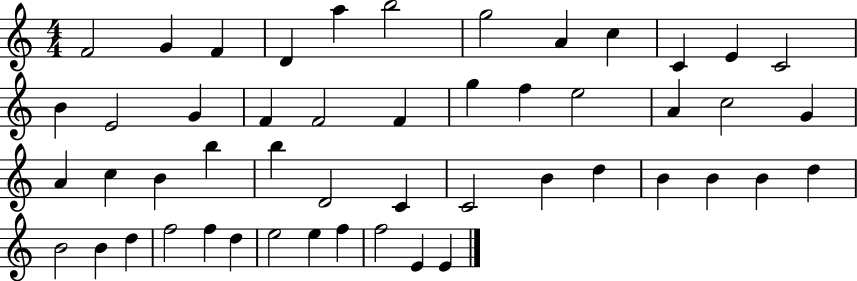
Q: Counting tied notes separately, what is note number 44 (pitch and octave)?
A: D5